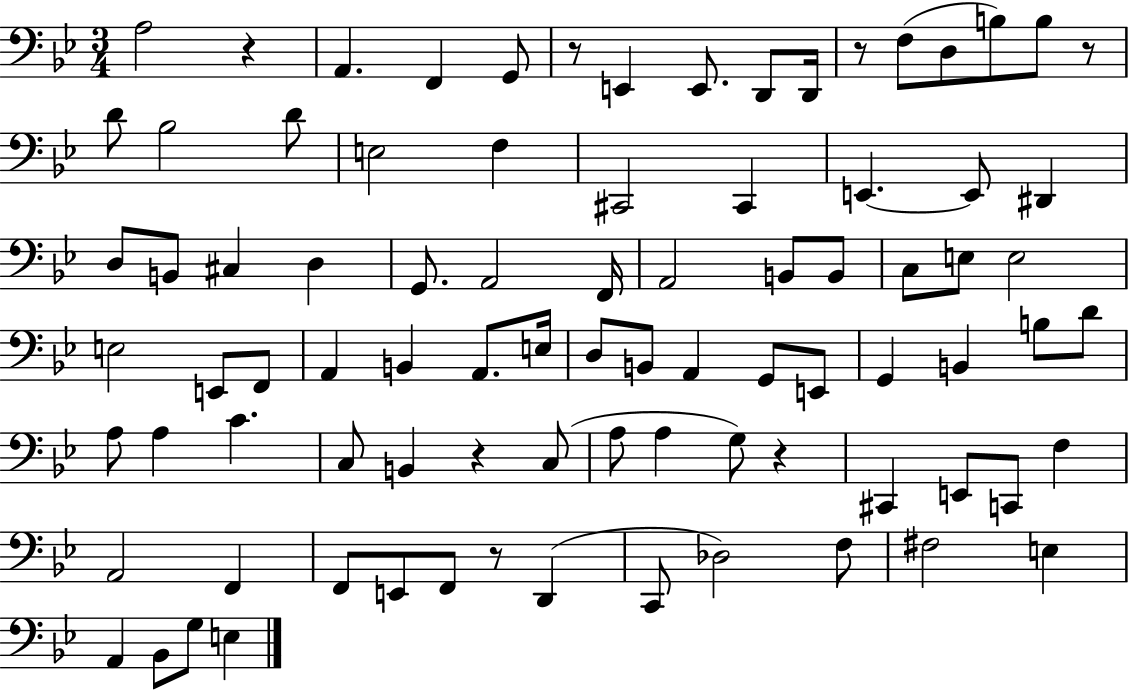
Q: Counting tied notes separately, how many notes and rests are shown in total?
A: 86